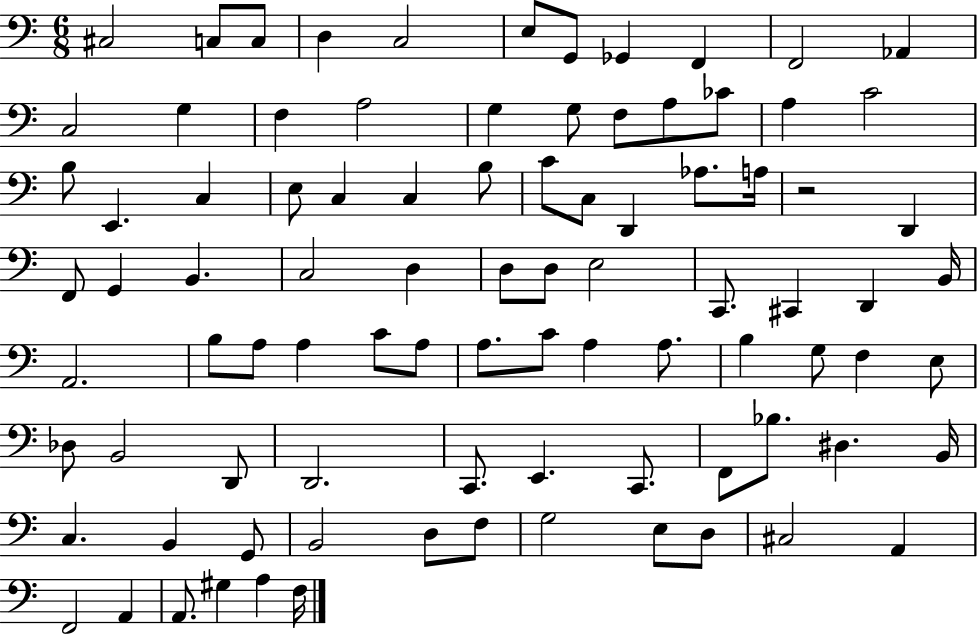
{
  \clef bass
  \numericTimeSignature
  \time 6/8
  \key c \major
  cis2 c8 c8 | d4 c2 | e8 g,8 ges,4 f,4 | f,2 aes,4 | \break c2 g4 | f4 a2 | g4 g8 f8 a8 ces'8 | a4 c'2 | \break b8 e,4. c4 | e8 c4 c4 b8 | c'8 c8 d,4 aes8. a16 | r2 d,4 | \break f,8 g,4 b,4. | c2 d4 | d8 d8 e2 | c,8. cis,4 d,4 b,16 | \break a,2. | b8 a8 a4 c'8 a8 | a8. c'8 a4 a8. | b4 g8 f4 e8 | \break des8 b,2 d,8 | d,2. | c,8. e,4. c,8. | f,8 bes8. dis4. b,16 | \break c4. b,4 g,8 | b,2 d8 f8 | g2 e8 d8 | cis2 a,4 | \break f,2 a,4 | a,8. gis4 a4 f16 | \bar "|."
}